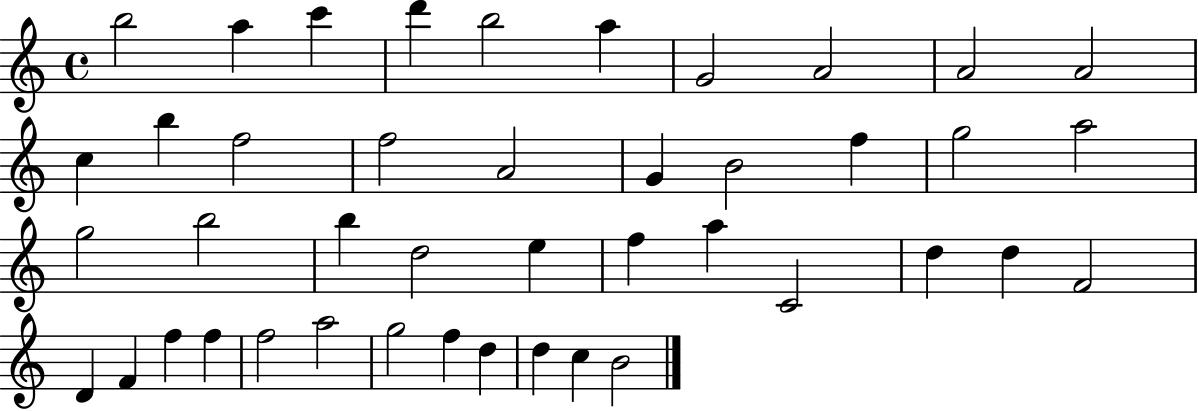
X:1
T:
M:C
L:1/8
K:C
b4 a2 c'2 | d'2 b4 a2 | G4 A4 | A4 A4 |
c2 b2 f4 | f4 A4 | G2 B4 f2 | g4 a4 |
g4 b4 | b2 d4 e2 | f2 a2 C4 | d2 d2 F4 |
D2 F2 f2 f2 | f4 a4 | g4 f2 d2 | d2 c2 B4 |]